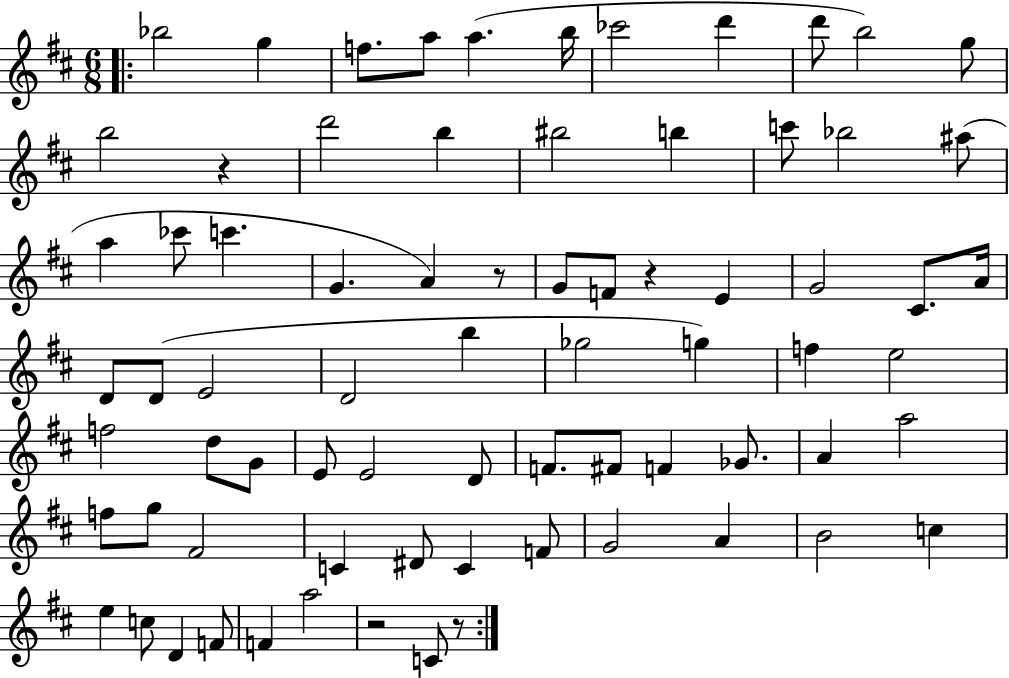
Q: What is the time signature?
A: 6/8